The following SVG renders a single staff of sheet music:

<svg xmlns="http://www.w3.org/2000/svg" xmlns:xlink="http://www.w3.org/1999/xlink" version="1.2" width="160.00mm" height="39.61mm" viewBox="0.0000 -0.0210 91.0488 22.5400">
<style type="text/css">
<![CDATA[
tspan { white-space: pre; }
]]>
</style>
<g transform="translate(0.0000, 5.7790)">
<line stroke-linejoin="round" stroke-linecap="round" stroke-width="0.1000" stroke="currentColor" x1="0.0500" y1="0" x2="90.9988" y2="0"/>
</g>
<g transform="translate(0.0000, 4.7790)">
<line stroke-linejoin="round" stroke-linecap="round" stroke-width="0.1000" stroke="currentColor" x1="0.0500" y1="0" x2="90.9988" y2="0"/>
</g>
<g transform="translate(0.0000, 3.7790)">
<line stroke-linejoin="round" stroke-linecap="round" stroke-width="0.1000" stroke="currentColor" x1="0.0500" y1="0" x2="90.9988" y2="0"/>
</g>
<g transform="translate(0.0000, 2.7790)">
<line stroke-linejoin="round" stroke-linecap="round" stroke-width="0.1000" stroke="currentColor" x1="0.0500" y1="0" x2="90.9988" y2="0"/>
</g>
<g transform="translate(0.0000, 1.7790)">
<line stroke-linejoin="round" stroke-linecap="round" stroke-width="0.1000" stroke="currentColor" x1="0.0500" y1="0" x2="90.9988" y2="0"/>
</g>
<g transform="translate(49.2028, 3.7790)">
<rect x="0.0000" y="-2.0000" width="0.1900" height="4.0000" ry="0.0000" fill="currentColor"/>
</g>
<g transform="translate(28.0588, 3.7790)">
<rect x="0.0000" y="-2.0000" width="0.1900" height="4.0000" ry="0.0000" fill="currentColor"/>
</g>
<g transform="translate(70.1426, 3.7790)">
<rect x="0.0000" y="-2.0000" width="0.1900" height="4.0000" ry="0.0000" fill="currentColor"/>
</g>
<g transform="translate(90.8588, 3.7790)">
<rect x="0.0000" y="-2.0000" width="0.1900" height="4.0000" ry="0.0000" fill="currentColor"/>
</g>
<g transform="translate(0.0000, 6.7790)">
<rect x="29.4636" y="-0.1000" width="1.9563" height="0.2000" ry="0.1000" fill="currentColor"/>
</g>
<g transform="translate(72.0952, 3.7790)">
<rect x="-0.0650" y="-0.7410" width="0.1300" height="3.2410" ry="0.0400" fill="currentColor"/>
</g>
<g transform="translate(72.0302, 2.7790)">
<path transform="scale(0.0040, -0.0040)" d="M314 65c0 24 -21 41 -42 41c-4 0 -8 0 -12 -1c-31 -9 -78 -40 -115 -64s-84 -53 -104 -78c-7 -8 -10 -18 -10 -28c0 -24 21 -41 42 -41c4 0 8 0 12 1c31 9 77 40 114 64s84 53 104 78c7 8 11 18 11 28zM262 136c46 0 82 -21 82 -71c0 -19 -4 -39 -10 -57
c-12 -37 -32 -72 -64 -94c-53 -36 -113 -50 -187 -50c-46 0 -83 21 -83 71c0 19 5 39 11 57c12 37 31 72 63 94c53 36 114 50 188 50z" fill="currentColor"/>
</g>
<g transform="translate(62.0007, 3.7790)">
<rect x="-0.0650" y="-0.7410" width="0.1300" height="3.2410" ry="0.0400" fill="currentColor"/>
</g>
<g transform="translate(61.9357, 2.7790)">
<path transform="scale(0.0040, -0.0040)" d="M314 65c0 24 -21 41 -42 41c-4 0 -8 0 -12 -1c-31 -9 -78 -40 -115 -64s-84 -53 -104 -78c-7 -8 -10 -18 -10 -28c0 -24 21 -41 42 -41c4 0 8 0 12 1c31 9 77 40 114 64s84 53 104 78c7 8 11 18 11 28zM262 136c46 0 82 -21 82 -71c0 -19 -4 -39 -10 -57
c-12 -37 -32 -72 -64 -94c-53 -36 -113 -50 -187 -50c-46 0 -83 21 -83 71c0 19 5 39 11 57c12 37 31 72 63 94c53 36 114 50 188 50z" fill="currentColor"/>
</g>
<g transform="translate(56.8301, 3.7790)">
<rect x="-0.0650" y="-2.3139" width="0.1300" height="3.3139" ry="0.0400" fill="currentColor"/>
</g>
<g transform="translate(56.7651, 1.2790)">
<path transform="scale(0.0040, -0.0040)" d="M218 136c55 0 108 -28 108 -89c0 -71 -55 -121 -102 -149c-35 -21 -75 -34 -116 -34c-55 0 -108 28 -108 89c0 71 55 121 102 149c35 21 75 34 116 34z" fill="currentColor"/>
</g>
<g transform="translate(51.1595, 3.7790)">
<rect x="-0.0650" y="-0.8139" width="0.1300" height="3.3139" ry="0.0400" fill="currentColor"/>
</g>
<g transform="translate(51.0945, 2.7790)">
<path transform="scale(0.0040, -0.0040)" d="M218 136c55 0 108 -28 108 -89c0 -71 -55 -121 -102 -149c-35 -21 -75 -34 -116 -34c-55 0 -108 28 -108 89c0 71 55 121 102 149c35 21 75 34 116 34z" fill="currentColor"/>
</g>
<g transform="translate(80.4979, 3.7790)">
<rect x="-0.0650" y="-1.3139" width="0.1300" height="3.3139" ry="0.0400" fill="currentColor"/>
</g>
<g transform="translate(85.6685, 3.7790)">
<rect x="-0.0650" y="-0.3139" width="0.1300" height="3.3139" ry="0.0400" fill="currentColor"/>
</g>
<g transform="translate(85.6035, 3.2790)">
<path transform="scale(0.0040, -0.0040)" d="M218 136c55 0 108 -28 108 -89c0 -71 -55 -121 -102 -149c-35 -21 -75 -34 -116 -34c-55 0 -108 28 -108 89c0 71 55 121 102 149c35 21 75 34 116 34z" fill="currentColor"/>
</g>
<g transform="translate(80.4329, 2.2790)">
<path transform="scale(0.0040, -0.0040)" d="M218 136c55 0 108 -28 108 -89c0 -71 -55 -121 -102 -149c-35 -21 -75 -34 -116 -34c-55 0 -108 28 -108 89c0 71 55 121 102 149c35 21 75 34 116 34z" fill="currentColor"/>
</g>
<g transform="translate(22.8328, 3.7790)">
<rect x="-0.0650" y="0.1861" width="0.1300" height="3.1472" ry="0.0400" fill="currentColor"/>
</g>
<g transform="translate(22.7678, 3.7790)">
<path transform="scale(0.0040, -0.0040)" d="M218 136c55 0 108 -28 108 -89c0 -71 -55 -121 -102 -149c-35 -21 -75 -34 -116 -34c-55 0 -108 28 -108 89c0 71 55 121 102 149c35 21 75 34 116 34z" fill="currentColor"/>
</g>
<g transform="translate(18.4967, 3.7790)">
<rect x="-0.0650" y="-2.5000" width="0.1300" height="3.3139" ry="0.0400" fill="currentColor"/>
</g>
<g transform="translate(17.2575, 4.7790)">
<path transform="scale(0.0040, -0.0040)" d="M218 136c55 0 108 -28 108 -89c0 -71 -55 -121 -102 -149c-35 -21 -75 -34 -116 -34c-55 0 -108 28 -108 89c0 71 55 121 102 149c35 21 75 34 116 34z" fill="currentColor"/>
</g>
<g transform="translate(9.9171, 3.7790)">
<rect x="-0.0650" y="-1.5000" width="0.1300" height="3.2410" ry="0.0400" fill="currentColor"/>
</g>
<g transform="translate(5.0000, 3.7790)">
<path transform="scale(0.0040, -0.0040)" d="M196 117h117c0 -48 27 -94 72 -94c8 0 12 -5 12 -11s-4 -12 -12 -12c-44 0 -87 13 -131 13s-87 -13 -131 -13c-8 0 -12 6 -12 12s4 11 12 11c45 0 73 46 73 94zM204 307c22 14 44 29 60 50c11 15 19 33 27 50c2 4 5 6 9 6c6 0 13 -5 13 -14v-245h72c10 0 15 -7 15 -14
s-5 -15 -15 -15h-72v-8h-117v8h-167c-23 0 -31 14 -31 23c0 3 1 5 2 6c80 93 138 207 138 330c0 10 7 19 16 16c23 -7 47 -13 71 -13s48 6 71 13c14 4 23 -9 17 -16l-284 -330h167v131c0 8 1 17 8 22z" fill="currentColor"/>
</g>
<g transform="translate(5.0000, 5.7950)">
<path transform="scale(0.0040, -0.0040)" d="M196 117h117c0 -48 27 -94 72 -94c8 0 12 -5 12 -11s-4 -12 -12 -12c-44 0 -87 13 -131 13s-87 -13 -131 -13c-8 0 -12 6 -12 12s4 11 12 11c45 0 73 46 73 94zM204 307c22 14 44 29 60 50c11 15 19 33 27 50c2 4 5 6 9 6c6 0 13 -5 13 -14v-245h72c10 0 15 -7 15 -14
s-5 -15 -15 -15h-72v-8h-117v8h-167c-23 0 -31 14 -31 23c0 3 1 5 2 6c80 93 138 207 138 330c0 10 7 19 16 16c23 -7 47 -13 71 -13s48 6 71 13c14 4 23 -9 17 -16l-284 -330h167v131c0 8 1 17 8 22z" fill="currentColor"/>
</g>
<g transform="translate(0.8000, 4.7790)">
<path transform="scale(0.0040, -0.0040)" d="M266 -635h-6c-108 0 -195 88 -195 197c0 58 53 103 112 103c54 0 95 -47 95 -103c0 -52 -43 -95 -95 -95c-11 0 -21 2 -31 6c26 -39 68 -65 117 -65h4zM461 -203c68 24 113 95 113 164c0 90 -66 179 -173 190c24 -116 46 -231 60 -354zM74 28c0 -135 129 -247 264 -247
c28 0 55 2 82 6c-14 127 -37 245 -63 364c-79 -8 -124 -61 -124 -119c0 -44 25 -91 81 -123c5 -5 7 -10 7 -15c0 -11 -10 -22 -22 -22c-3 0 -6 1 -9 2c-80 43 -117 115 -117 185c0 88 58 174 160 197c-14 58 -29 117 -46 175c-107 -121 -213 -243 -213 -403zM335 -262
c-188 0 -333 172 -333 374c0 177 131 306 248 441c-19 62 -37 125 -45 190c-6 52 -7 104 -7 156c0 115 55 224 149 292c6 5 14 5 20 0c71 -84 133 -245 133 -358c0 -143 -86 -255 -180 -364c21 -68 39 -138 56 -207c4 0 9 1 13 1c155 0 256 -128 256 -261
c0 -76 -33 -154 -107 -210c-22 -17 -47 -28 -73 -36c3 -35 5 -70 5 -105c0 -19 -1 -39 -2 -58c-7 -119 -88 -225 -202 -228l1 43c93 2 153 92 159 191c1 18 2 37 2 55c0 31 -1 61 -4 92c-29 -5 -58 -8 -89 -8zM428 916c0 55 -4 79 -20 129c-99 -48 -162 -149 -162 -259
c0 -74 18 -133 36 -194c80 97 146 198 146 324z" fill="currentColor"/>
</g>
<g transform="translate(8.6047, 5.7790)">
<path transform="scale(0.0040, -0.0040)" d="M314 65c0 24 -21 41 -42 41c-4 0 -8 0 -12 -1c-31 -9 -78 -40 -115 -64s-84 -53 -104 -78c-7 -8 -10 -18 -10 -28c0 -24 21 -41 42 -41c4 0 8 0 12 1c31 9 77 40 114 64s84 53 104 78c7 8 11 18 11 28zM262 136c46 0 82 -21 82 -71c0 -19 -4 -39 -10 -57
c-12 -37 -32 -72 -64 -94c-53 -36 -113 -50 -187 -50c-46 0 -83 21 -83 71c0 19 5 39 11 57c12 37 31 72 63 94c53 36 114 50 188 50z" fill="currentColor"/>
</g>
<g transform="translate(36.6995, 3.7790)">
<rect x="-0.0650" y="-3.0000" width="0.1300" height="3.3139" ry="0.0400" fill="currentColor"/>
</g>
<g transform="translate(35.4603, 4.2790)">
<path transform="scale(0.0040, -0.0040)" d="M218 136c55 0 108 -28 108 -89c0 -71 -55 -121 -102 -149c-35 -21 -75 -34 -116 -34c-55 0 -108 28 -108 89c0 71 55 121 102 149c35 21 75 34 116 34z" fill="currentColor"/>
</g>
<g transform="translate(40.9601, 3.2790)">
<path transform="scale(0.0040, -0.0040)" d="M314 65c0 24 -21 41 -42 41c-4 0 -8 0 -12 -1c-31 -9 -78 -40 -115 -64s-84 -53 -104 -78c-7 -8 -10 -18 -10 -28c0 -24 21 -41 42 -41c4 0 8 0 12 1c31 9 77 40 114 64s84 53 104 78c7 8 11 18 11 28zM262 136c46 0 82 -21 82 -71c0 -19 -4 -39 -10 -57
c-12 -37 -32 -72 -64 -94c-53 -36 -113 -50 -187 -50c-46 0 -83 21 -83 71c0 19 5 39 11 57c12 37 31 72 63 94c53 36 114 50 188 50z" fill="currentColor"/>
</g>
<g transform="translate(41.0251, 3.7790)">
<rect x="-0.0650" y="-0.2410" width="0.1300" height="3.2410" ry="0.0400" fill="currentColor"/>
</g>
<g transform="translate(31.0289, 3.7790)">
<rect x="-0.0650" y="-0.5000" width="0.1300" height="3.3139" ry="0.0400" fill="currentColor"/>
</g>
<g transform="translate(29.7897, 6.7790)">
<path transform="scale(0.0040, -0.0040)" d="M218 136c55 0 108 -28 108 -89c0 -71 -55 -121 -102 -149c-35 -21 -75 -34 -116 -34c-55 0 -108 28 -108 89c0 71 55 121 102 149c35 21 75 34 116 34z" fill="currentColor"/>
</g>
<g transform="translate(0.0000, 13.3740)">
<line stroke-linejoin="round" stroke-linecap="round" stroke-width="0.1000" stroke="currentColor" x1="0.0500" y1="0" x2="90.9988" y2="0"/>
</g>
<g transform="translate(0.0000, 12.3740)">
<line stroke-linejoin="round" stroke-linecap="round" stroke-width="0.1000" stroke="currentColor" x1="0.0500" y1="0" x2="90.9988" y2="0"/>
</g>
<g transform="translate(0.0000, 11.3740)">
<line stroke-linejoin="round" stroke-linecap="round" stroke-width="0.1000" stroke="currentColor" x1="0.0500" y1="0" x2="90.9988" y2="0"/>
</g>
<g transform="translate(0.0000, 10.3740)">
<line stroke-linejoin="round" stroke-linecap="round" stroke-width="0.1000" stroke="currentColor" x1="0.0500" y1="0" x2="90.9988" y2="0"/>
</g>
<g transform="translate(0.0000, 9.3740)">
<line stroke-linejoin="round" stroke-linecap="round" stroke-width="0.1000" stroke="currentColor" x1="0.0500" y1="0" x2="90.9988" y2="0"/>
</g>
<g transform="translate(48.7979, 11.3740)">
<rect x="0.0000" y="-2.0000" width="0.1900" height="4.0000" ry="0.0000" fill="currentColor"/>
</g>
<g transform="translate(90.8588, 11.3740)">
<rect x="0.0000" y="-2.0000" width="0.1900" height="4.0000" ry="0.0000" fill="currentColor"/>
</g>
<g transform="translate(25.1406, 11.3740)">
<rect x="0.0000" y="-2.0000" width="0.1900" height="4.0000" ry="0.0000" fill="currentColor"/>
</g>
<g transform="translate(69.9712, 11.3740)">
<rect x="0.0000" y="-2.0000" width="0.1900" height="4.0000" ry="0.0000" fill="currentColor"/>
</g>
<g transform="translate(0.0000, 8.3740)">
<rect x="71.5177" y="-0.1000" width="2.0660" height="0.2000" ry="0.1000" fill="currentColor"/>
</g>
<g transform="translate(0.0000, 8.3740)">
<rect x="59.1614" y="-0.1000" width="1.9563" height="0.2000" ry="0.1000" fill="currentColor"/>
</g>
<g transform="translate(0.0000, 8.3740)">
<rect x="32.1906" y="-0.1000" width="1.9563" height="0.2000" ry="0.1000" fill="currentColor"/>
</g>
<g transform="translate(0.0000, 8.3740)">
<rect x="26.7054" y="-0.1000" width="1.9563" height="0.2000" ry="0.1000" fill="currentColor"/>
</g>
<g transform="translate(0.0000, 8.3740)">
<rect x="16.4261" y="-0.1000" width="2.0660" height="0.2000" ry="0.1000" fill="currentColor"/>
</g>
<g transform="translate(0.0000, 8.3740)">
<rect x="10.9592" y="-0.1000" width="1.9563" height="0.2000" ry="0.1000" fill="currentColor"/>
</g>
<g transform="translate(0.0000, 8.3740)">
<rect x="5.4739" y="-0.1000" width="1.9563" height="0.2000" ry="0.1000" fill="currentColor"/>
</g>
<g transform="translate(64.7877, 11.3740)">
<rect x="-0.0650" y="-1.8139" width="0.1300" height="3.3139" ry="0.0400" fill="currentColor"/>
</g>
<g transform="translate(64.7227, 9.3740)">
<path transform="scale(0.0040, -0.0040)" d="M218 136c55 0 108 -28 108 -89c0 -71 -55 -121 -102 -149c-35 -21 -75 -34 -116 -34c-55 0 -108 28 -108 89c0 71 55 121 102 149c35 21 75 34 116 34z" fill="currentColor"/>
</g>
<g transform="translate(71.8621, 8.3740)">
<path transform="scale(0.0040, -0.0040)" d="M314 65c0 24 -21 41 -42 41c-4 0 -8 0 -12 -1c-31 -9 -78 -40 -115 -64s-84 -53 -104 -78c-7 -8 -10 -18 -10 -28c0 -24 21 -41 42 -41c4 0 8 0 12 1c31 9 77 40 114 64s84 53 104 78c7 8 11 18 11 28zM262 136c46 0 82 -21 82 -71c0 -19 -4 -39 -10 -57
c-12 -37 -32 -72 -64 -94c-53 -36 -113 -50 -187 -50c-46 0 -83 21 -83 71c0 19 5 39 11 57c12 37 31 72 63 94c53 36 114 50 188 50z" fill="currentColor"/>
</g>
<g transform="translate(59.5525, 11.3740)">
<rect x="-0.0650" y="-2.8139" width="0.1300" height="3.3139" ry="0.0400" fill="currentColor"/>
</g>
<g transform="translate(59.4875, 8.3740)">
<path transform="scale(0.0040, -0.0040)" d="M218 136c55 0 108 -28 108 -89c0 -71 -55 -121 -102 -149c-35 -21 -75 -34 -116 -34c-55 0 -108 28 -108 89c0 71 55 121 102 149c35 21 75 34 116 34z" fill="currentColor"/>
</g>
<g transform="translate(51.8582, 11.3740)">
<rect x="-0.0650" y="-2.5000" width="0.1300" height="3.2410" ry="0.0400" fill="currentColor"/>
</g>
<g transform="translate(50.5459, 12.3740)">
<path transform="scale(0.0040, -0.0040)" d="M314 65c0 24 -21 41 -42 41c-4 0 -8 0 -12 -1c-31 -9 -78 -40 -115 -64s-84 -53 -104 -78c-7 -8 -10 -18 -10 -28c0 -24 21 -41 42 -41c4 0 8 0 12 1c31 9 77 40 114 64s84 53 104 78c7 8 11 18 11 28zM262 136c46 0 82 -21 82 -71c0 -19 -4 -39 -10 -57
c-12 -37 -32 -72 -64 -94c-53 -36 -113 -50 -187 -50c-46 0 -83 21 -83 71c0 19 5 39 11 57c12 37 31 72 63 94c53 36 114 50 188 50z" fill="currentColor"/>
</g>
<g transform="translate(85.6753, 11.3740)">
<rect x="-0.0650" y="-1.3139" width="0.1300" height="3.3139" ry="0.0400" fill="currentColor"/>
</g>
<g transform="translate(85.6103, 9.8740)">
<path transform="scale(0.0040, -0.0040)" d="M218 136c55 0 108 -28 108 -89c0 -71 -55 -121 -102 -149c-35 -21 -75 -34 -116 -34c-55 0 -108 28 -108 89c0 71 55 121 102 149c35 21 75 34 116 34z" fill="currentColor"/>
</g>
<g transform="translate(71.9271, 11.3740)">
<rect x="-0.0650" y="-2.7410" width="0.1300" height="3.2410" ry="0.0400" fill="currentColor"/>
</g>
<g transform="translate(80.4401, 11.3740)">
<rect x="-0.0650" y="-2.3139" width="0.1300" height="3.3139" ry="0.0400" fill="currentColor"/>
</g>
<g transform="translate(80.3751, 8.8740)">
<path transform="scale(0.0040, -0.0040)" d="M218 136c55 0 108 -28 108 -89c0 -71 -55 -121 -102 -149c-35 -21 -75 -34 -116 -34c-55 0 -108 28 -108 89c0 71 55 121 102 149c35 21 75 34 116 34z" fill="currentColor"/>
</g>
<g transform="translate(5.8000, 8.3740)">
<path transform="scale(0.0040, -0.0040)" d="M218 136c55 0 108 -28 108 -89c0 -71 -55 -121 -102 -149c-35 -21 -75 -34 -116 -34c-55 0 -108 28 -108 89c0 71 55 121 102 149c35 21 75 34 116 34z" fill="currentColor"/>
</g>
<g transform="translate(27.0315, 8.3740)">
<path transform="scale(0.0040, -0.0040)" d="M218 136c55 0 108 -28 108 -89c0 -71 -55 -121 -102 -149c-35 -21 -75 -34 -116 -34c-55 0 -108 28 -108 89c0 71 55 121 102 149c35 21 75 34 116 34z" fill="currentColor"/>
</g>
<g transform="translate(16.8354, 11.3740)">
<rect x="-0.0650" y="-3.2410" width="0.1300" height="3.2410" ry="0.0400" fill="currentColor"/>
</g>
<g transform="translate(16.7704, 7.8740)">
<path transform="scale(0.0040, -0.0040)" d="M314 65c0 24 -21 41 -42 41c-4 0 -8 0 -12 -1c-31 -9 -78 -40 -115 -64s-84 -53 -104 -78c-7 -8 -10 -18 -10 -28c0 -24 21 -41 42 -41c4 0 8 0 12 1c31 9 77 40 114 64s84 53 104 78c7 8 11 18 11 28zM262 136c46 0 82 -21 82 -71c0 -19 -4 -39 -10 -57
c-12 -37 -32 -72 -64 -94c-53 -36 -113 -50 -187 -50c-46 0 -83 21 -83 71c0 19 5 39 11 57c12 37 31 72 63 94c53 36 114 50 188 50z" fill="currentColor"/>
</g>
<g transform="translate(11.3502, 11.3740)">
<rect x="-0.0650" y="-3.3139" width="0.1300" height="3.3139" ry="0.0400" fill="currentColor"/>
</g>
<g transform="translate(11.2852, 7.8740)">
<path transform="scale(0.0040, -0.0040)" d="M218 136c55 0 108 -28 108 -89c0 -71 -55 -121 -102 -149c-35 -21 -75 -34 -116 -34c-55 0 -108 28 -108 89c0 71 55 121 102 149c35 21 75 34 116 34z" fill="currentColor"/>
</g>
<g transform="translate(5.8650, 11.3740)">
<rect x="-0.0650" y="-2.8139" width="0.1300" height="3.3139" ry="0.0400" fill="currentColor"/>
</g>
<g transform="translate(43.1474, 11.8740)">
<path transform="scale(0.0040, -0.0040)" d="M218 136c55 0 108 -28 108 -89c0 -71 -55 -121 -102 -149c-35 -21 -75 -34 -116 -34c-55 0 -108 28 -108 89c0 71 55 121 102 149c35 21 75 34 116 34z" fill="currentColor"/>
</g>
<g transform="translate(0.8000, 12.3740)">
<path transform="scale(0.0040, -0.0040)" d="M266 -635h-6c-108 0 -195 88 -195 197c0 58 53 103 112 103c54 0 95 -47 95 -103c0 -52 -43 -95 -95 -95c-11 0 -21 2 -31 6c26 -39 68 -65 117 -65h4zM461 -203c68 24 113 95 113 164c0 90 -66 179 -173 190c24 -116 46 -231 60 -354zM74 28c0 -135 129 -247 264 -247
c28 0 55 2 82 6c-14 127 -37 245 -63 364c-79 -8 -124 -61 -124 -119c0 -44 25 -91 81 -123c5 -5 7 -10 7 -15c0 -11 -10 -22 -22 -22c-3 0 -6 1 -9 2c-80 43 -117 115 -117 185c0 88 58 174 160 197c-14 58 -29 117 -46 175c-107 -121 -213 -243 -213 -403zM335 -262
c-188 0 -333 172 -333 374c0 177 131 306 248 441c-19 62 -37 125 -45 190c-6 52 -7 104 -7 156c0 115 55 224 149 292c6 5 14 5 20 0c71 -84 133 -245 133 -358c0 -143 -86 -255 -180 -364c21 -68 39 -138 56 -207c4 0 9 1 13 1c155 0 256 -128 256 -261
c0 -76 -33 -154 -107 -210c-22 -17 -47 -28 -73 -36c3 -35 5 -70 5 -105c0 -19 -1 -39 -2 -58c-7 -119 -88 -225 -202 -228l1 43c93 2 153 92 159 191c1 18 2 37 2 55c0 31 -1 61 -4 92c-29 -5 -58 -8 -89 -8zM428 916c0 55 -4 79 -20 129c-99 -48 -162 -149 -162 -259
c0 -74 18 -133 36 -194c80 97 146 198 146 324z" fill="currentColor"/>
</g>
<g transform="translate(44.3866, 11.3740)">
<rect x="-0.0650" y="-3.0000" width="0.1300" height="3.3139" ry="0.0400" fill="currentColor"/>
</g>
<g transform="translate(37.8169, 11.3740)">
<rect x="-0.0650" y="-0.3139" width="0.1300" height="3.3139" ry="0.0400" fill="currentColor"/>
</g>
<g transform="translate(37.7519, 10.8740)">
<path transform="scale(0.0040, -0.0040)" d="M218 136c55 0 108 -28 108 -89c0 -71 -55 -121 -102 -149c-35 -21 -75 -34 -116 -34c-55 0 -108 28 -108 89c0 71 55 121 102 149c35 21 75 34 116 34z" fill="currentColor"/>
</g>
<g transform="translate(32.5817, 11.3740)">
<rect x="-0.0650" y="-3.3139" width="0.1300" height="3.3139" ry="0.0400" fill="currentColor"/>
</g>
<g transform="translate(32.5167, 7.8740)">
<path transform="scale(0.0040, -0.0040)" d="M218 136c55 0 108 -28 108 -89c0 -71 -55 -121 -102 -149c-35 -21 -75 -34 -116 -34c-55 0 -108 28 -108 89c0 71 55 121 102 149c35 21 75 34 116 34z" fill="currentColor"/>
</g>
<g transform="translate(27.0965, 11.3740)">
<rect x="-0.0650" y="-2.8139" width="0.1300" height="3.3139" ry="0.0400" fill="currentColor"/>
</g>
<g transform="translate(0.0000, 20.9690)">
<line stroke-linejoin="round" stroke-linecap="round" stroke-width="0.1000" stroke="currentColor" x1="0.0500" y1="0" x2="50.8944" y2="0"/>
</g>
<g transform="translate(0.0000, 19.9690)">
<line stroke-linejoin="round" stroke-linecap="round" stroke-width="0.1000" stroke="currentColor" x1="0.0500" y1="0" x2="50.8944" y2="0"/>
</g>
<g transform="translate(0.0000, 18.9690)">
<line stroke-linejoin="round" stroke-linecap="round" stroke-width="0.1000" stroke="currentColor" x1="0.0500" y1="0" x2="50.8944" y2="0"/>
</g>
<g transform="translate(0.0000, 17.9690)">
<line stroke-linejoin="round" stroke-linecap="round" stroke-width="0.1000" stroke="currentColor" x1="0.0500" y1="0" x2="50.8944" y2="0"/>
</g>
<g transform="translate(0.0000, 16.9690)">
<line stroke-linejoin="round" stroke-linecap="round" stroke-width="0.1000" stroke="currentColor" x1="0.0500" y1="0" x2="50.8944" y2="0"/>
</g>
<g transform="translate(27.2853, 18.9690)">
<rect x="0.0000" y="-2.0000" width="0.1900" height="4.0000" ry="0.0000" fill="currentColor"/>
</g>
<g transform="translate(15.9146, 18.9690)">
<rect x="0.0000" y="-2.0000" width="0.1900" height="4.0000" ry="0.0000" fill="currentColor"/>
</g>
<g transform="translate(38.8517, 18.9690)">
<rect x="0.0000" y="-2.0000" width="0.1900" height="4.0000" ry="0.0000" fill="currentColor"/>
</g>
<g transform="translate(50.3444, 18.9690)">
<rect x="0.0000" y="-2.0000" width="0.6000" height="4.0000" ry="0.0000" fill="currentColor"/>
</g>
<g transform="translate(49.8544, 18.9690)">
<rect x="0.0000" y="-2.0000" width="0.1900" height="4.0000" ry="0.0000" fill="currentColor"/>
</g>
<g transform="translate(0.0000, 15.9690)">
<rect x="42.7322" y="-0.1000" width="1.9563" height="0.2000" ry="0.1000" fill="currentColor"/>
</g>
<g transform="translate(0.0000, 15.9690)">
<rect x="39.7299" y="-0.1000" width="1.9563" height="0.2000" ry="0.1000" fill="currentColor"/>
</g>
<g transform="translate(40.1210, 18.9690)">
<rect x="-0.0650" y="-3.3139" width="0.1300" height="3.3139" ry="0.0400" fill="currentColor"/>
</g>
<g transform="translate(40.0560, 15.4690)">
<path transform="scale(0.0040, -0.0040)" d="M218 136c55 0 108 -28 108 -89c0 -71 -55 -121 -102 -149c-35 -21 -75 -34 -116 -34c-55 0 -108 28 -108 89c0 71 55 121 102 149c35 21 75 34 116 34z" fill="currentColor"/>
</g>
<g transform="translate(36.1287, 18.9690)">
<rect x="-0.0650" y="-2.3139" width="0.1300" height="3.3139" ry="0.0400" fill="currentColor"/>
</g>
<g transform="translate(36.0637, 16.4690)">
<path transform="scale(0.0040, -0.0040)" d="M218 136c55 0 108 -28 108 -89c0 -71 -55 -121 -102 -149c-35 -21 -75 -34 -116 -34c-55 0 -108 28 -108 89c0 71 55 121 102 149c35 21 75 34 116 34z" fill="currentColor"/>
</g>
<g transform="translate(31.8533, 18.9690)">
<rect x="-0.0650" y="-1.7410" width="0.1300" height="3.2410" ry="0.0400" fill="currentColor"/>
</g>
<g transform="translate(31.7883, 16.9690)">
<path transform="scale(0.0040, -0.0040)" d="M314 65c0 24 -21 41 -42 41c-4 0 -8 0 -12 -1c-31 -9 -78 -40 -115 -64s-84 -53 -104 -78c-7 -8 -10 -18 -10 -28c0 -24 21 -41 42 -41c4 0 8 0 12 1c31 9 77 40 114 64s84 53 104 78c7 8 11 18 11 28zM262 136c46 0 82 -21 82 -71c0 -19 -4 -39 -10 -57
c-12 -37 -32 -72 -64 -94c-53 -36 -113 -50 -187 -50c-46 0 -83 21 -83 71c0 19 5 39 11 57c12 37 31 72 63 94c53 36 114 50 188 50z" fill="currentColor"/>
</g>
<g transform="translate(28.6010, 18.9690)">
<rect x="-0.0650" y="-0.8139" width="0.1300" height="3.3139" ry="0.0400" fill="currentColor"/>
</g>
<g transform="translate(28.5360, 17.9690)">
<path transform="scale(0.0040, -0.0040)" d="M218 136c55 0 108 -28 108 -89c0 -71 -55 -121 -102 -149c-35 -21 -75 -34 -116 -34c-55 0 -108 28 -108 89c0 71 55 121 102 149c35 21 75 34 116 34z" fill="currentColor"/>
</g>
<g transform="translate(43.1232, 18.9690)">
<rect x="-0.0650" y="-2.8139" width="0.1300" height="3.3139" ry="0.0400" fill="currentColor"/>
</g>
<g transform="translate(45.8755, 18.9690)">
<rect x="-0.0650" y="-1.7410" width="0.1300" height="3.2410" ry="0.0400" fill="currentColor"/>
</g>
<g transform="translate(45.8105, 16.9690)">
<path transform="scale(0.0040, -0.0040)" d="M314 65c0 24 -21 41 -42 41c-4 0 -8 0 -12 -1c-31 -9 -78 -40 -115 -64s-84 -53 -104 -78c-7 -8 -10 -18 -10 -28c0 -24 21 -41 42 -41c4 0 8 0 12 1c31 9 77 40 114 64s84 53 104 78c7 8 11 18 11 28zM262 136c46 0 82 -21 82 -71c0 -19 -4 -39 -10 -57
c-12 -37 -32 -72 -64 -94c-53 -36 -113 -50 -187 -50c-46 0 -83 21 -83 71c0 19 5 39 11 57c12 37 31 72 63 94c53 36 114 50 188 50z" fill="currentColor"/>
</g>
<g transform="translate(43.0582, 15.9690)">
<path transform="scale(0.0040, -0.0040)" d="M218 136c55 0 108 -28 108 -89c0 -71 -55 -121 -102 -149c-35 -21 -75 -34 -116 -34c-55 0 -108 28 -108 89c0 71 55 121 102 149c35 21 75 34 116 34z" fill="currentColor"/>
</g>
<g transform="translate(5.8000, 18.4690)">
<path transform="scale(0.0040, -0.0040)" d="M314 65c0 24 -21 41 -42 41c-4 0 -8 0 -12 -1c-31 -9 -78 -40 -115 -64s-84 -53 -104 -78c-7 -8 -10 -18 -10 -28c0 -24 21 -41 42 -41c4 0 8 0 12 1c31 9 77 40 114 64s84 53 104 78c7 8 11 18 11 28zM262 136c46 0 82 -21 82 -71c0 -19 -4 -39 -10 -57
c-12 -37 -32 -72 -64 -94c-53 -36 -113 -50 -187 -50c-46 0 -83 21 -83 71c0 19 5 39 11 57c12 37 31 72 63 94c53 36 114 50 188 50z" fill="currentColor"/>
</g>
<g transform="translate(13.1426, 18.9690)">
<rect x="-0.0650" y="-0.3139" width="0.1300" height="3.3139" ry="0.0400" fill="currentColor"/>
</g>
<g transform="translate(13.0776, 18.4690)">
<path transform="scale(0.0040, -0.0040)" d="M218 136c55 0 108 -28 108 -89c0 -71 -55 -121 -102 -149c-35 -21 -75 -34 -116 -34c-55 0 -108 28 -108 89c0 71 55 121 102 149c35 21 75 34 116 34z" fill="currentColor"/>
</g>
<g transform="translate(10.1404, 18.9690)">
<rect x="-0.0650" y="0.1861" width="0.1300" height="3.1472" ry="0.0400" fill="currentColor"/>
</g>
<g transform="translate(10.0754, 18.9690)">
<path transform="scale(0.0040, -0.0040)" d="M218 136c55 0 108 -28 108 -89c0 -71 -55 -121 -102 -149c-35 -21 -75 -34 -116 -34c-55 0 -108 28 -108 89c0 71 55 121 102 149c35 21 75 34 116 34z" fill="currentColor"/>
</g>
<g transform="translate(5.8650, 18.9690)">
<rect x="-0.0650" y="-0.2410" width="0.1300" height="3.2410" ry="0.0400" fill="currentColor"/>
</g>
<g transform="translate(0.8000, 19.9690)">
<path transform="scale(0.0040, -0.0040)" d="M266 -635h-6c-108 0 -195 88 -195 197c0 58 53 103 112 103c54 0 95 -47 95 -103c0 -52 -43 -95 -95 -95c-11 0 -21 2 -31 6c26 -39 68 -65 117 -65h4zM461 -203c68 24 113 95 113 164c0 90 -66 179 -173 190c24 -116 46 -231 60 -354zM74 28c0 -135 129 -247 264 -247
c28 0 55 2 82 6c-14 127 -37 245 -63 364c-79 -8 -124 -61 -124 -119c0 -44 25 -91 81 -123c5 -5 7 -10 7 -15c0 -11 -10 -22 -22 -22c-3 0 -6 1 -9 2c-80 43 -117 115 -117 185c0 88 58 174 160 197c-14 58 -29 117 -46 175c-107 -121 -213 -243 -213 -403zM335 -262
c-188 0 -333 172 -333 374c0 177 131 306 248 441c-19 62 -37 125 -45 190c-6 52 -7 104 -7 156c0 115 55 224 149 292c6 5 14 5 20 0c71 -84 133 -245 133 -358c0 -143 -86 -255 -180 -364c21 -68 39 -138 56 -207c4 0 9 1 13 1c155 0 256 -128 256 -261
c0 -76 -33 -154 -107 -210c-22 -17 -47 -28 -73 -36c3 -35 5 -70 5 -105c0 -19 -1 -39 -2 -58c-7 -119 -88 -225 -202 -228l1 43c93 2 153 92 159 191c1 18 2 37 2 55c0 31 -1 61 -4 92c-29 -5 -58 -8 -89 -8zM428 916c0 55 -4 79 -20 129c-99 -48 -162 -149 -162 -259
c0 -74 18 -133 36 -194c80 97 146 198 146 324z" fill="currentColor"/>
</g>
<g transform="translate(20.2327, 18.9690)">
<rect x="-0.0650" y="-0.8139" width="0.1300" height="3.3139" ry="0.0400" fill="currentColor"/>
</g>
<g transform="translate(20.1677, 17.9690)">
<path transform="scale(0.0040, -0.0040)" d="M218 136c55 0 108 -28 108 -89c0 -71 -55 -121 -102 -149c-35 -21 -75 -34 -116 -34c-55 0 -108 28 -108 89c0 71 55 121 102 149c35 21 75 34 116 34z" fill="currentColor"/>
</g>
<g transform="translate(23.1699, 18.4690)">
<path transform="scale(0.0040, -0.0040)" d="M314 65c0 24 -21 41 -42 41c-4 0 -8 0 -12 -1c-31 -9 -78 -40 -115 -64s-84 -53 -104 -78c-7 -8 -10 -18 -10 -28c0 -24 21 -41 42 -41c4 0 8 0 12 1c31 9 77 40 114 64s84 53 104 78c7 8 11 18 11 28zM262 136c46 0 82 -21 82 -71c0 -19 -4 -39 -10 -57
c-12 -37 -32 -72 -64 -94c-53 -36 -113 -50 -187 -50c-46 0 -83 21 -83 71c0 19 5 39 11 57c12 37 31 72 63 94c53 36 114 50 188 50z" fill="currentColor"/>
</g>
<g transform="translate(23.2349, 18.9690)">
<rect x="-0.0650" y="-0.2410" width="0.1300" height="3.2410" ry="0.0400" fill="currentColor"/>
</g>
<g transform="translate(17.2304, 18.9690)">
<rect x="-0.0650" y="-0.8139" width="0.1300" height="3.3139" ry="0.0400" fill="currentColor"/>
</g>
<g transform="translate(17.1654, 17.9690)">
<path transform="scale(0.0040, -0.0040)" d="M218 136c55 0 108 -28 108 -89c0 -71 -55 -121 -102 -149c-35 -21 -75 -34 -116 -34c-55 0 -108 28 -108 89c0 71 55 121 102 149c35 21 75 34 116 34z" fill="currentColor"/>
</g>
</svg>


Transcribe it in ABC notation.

X:1
T:
M:4/4
L:1/8
K:C
E4 G2 B2 | C2 A2 c4 | d2 g2 d4 | d4 e2 c2 |
a2 b2 b4 | a2 b2 c2 A2 | G4 a2 f2 | a4 g2 e2 |
c4 B2 c2 | d2 d2 c4 | d2 f4 g2 | b2 a2 f4 |]